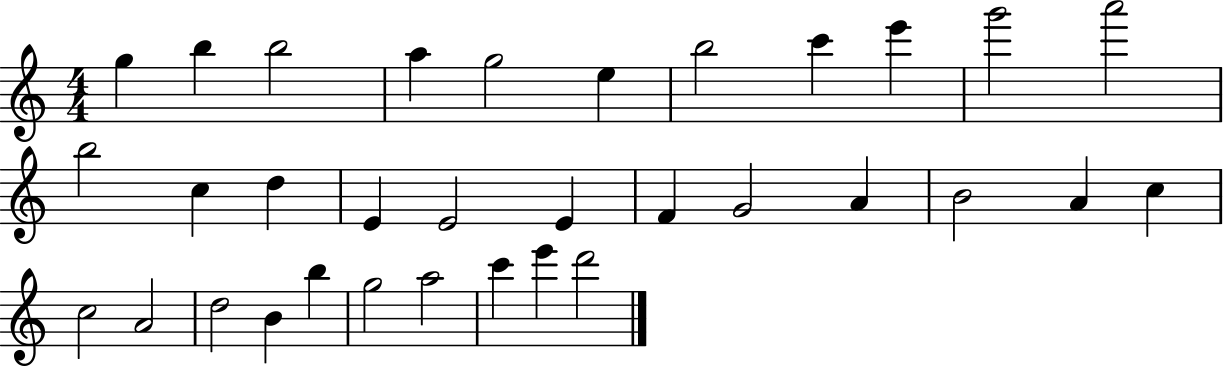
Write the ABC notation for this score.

X:1
T:
M:4/4
L:1/8
K:C
g2 b2 b4 | a2 g4 e2 | b4 c'2 e'2 | g'4 a'4 |
b4 c2 d2 | E2 E4 E2 | F2 G4 A2 | B4 A2 c2 |
c4 A4 | d4 B2 b2 | g4 a4 | c'2 e'2 d'4 |]